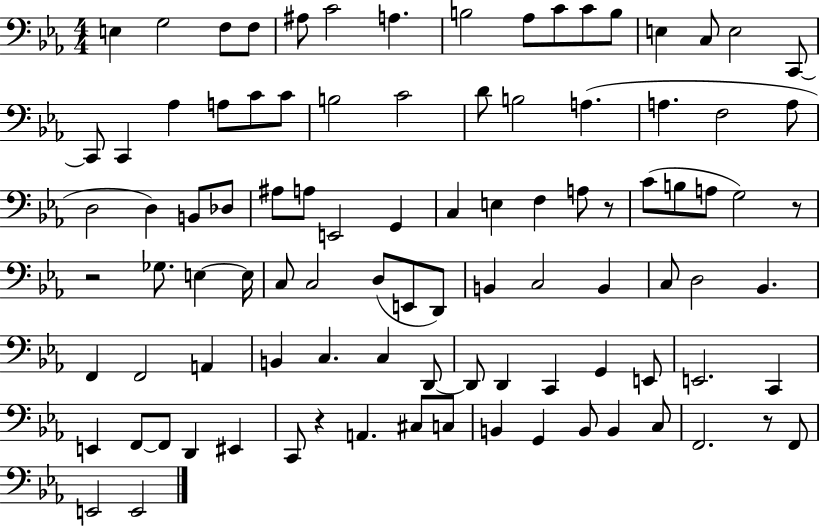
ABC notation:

X:1
T:
M:4/4
L:1/8
K:Eb clef=bass
=E,2 G,4 F, F, | ^A, C4 =A,3 | =B,4 A, C C =B, | =E,2 C, =E,4 C,,- |
C,, C,,2 A,2 =A, C C | =B,4 C4 | D =B,4 (=A,3 | =A,3 F,4 =A, |
D,4 D,2) =B,, _D, | ^A, =A, =E,,4 G,,2 | C,2 =E,2 F,2 =A, z | (C =B, =A, G,4) z |
z4 _G,3/2 =E,2- =E,/2 | C, C,4 (D, =E,, D,,) | =B,,2 C,4 =B,,2 | C, D,4 B,,3 |
F,,2 F,,4 =A,,2 | =B,,2 C,3 C,2 D,,- | D,, D,,2 C,,2 G,,2 =E,, | =E,,6 C,,2 |
=E,,2 F,,- F,, D,,2 ^E,,2 | C,, z2 =A,,3 ^C, =C, | =B,,2 G,,2 =B,, =B,,2 C, | F,,6 z F,, |
=E,,4 =E,,4 |]